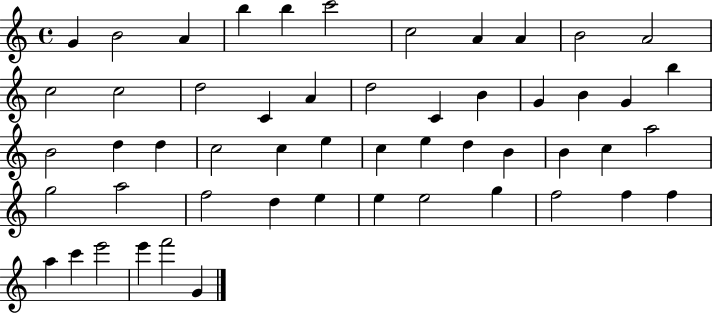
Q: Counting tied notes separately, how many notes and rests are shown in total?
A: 53